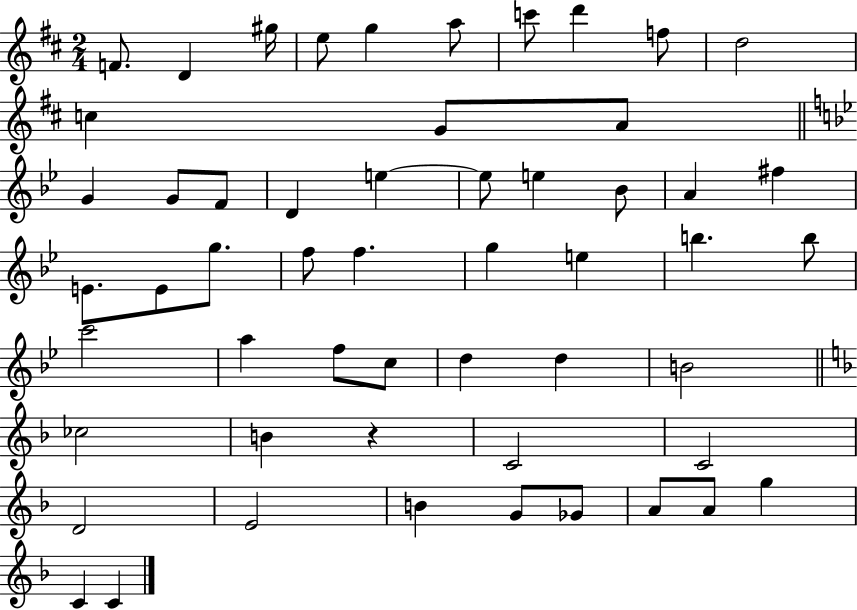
X:1
T:
M:2/4
L:1/8
K:D
=F3/2 D2 ^g/2 | e g2 a | =c' d'2 =f | d4 |
=c2 G A ||
K:Bb
G2 G F | D2 =e2- | =e =e2 B | A2 ^f2 |
=E3/2 =E g3/2 | f f3 | g2 =e2 | =b3 =b |
c'4 | a2 f c | d2 d2 | =B4 ||
K:Dm
_c4 | =B2 z2 | C4 | C4 |
D4 | E4 | =B2 G _G | A A g2 |
C2 C2 |]